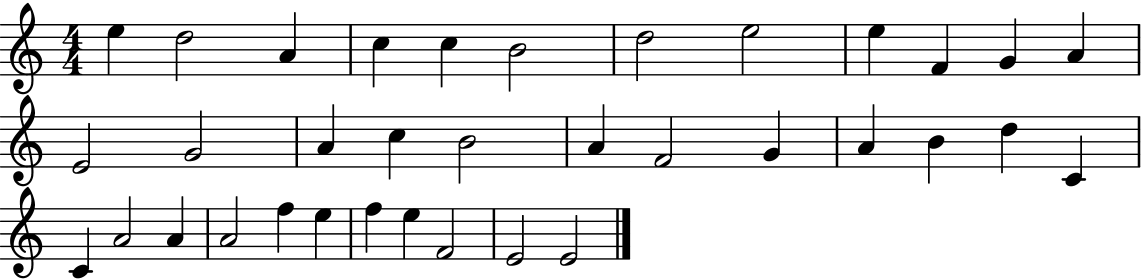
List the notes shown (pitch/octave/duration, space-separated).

E5/q D5/h A4/q C5/q C5/q B4/h D5/h E5/h E5/q F4/q G4/q A4/q E4/h G4/h A4/q C5/q B4/h A4/q F4/h G4/q A4/q B4/q D5/q C4/q C4/q A4/h A4/q A4/h F5/q E5/q F5/q E5/q F4/h E4/h E4/h